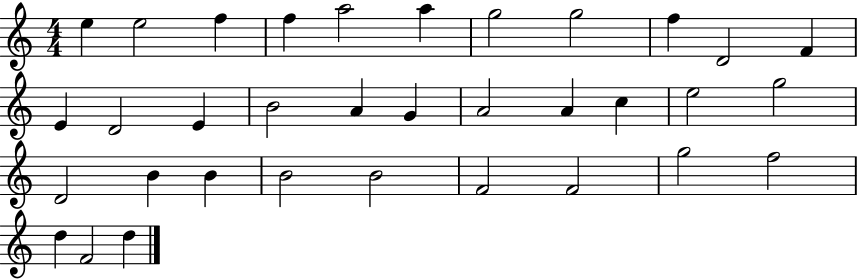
{
  \clef treble
  \numericTimeSignature
  \time 4/4
  \key c \major
  e''4 e''2 f''4 | f''4 a''2 a''4 | g''2 g''2 | f''4 d'2 f'4 | \break e'4 d'2 e'4 | b'2 a'4 g'4 | a'2 a'4 c''4 | e''2 g''2 | \break d'2 b'4 b'4 | b'2 b'2 | f'2 f'2 | g''2 f''2 | \break d''4 f'2 d''4 | \bar "|."
}